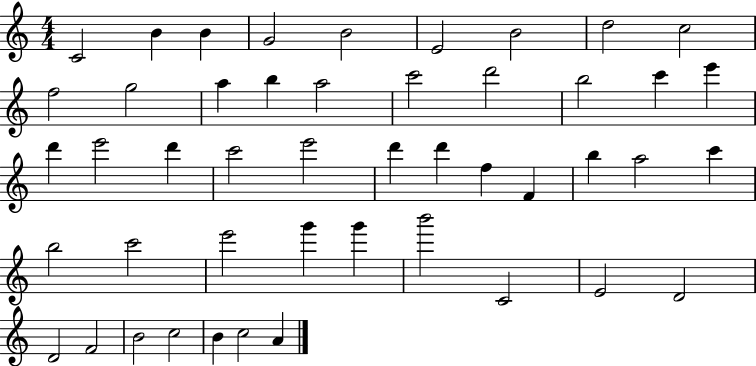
{
  \clef treble
  \numericTimeSignature
  \time 4/4
  \key c \major
  c'2 b'4 b'4 | g'2 b'2 | e'2 b'2 | d''2 c''2 | \break f''2 g''2 | a''4 b''4 a''2 | c'''2 d'''2 | b''2 c'''4 e'''4 | \break d'''4 e'''2 d'''4 | c'''2 e'''2 | d'''4 d'''4 f''4 f'4 | b''4 a''2 c'''4 | \break b''2 c'''2 | e'''2 g'''4 g'''4 | b'''2 c'2 | e'2 d'2 | \break d'2 f'2 | b'2 c''2 | b'4 c''2 a'4 | \bar "|."
}